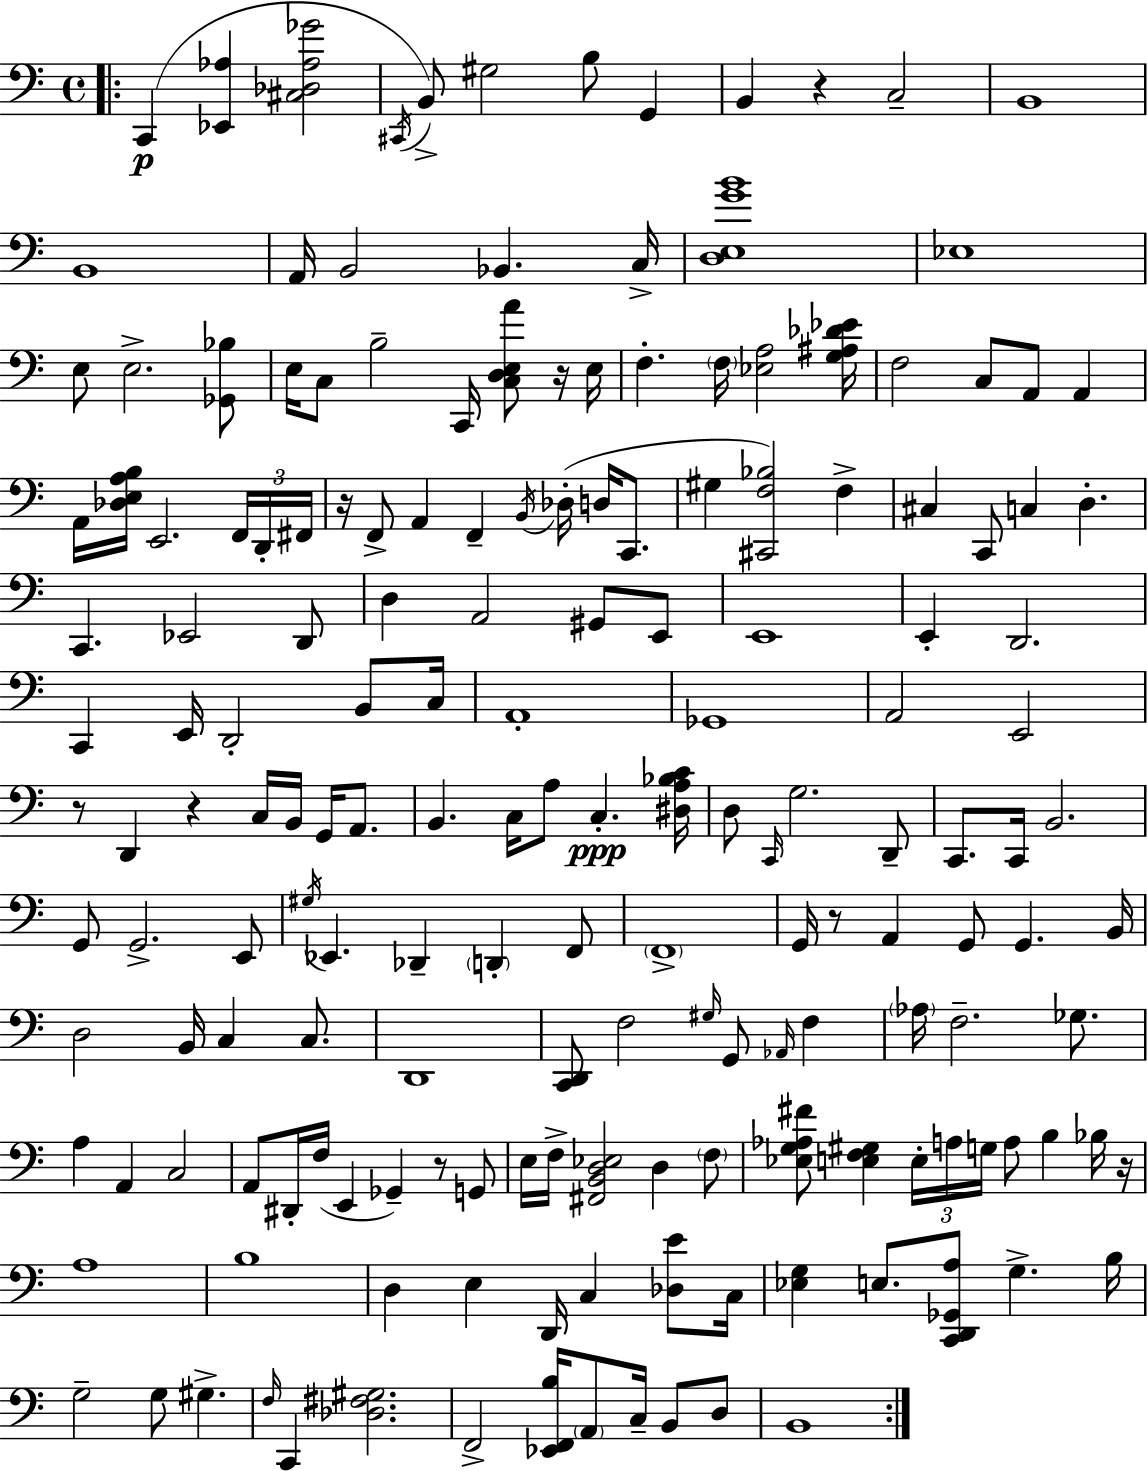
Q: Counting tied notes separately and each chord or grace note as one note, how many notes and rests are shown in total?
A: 175